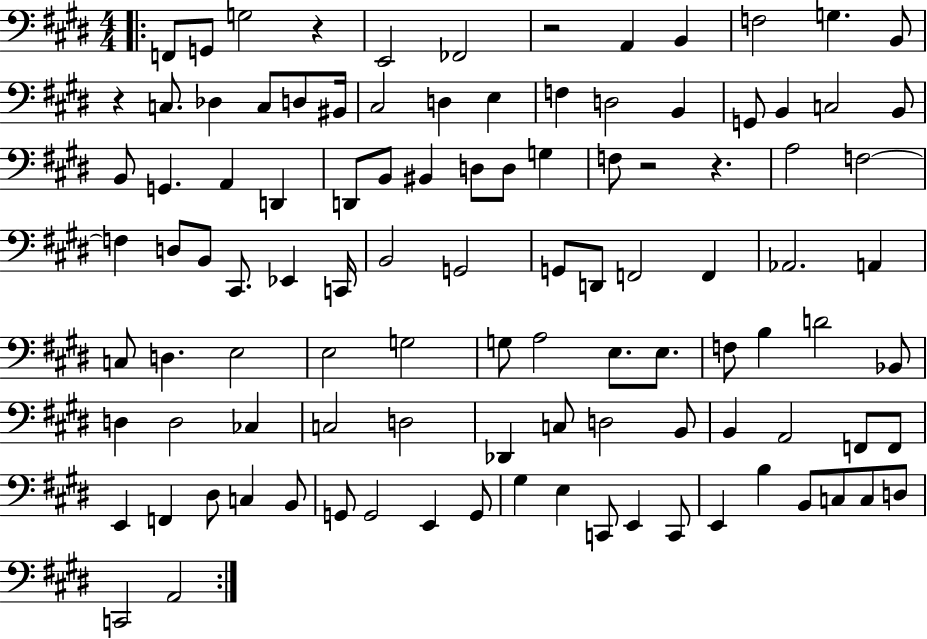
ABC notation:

X:1
T:
M:4/4
L:1/8
K:E clef=bass
|: =F,, =G,, =G,4 z2 | E,,4 _F,,4 | z4 A,,2 B,,2 | =F,4 =G,3 B,, |
z2 =C,3/2 _D,2 =C, =D, ^B,,/2 | C,4 =D,2 E,2 | =F,2 =D,4 B,,2 | =G,, B,,2 =C,4 B,, |
B,, =G,,3 A,,2 =D,,2 | =D,, B,, ^B,,2 =D, =D, =G,2 | =F, z4 z3 | A,4 =F,4- |
=F,2 =D, B,, C,,3/2 _E,,2 =C,,/2 | B,,4 =G,,4 | =G,, =D,, =F,,4 =F,,2 | _A,,6 =A,,2 |
=C, =D,3 E,4 | E,4 =G,4 | =G, A,4 E,3/2 E,3/2 | =F, B,2 =D4 _B,, |
=D,2 =D,4 _C,2 | =C,4 =D,4 | _D,,2 =C, =D,4 B,, | B,,2 A,,4 =F,, =F,, |
E,,2 =F,,2 D, =C,2 B,, | =G,, =G,,4 E,,2 =G,, | G,2 E,2 =C,, E,,2 =C,, | E,,2 B,2 B,, =C, =C, =D, |
=C,,4 A,,4 :|